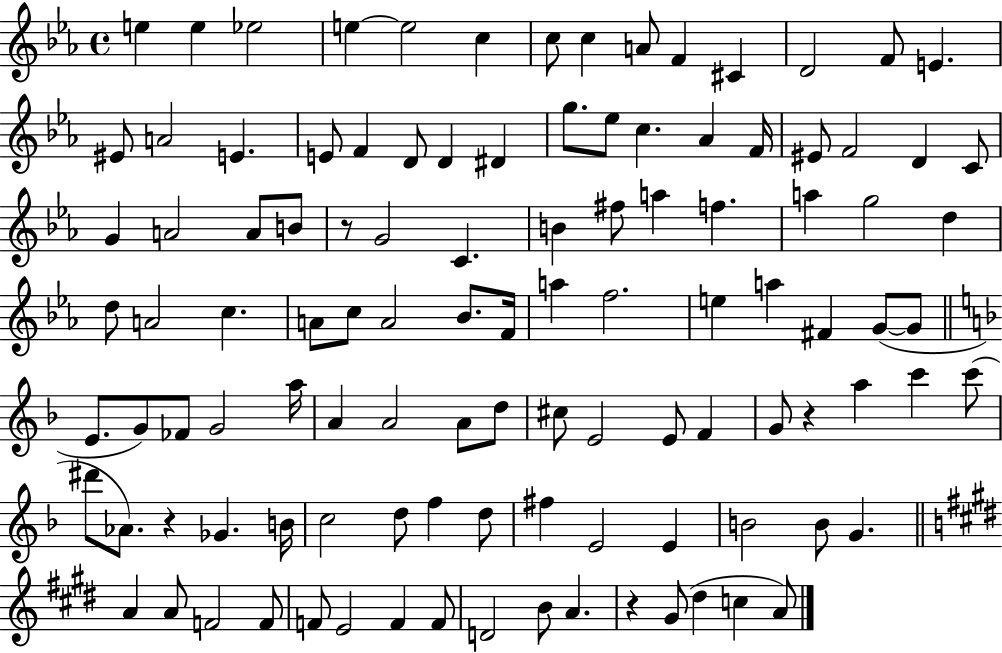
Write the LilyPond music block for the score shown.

{
  \clef treble
  \time 4/4
  \defaultTimeSignature
  \key ees \major
  e''4 e''4 ees''2 | e''4~ e''2 c''4 | c''8 c''4 a'8 f'4 cis'4 | d'2 f'8 e'4. | \break eis'8 a'2 e'4. | e'8 f'4 d'8 d'4 dis'4 | g''8. ees''8 c''4. aes'4 f'16 | eis'8 f'2 d'4 c'8 | \break g'4 a'2 a'8 b'8 | r8 g'2 c'4. | b'4 fis''8 a''4 f''4. | a''4 g''2 d''4 | \break d''8 a'2 c''4. | a'8 c''8 a'2 bes'8. f'16 | a''4 f''2. | e''4 a''4 fis'4 g'8~( g'8 | \break \bar "||" \break \key d \minor e'8. g'8) fes'8 g'2 a''16 | a'4 a'2 a'8 d''8 | cis''8 e'2 e'8 f'4 | g'8 r4 a''4 c'''4 c'''8( | \break dis'''8 aes'8.) r4 ges'4. b'16 | c''2 d''8 f''4 d''8 | fis''4 e'2 e'4 | b'2 b'8 g'4. | \break \bar "||" \break \key e \major a'4 a'8 f'2 f'8 | f'8 e'2 f'4 f'8 | d'2 b'8 a'4. | r4 gis'8( dis''4 c''4 a'8) | \break \bar "|."
}